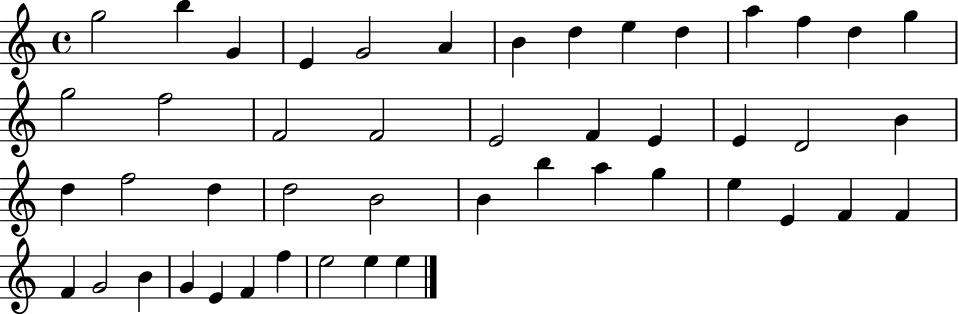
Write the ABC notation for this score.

X:1
T:
M:C
L:1/8
K:C
g4 b2 G2 | E2 G4 A2 | B2 d2 e2 d2 | a2 f2 d2 g2 |
g4 f4 | F4 F4 | E4 F2 E2 | E2 D4 B2 |
d2 f4 d2 | d4 B4 | B2 b2 a2 g2 | e2 E2 F2 F2 |
F2 G4 B2 | G2 E2 F2 f2 | e4 e2 e2 |]